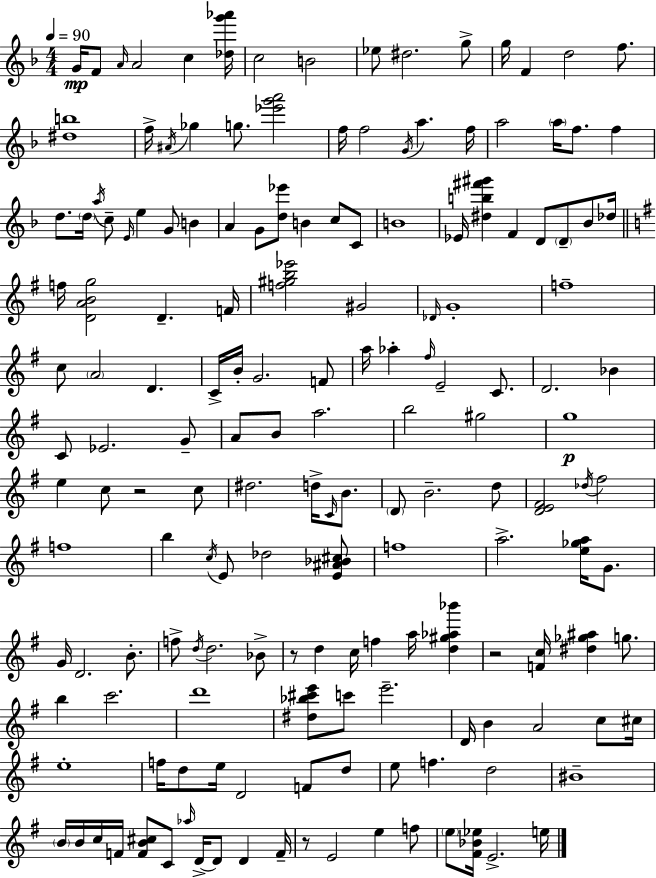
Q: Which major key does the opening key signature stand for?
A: F major